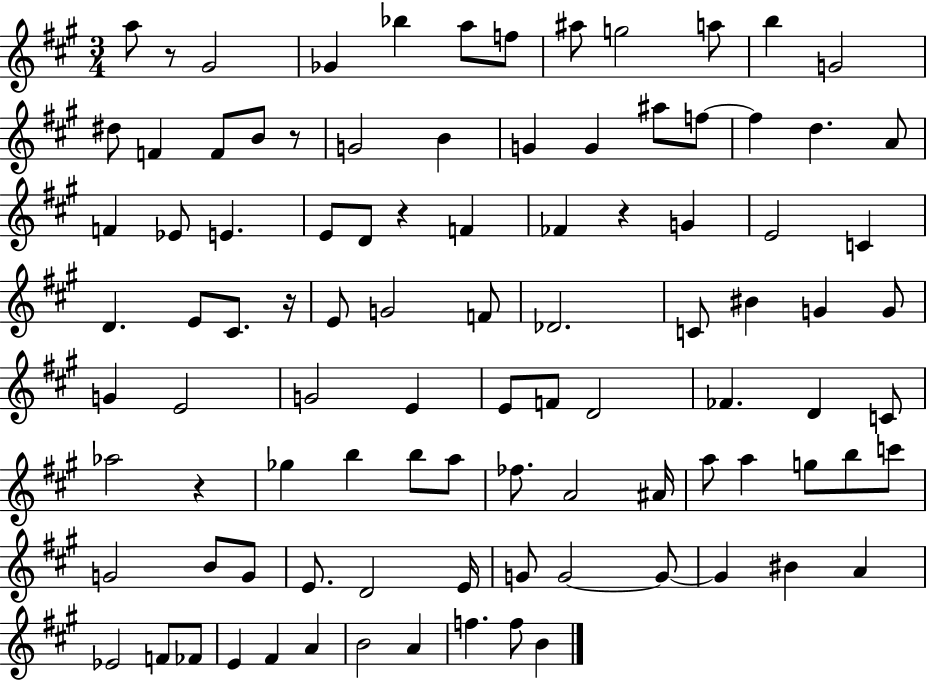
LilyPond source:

{
  \clef treble
  \numericTimeSignature
  \time 3/4
  \key a \major
  a''8 r8 gis'2 | ges'4 bes''4 a''8 f''8 | ais''8 g''2 a''8 | b''4 g'2 | \break dis''8 f'4 f'8 b'8 r8 | g'2 b'4 | g'4 g'4 ais''8 f''8~ | f''4 d''4. a'8 | \break f'4 ees'8 e'4. | e'8 d'8 r4 f'4 | fes'4 r4 g'4 | e'2 c'4 | \break d'4. e'8 cis'8. r16 | e'8 g'2 f'8 | des'2. | c'8 bis'4 g'4 g'8 | \break g'4 e'2 | g'2 e'4 | e'8 f'8 d'2 | fes'4. d'4 c'8 | \break aes''2 r4 | ges''4 b''4 b''8 a''8 | fes''8. a'2 ais'16 | a''8 a''4 g''8 b''8 c'''8 | \break g'2 b'8 g'8 | e'8. d'2 e'16 | g'8 g'2~ g'8~ | g'4 bis'4 a'4 | \break ees'2 f'8 fes'8 | e'4 fis'4 a'4 | b'2 a'4 | f''4. f''8 b'4 | \break \bar "|."
}